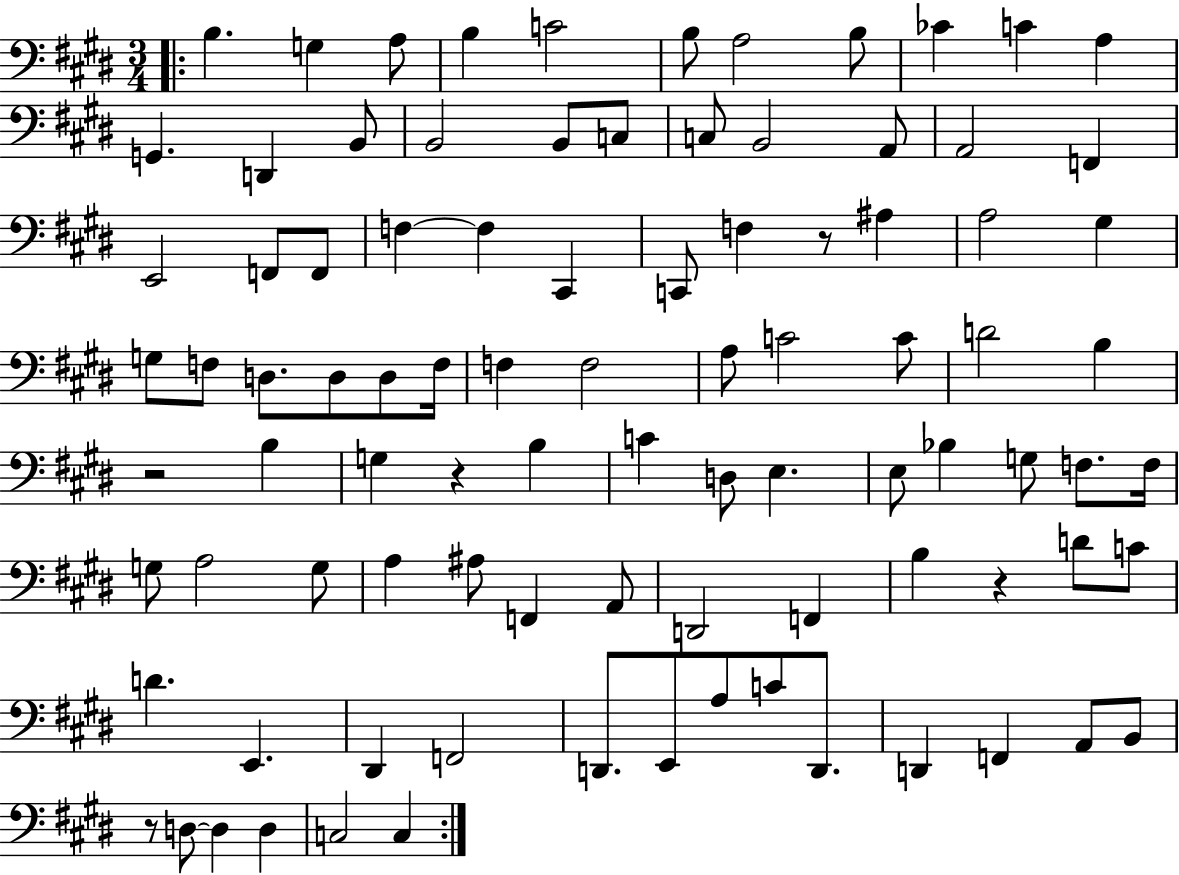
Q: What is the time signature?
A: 3/4